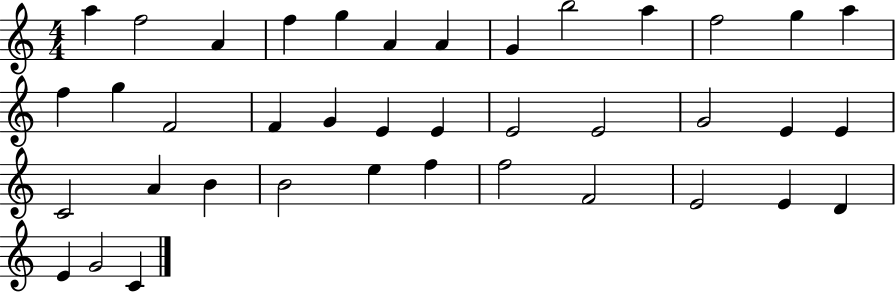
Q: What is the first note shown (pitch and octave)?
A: A5